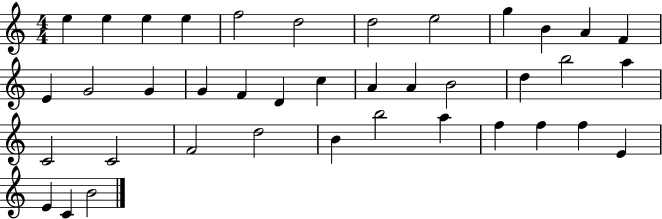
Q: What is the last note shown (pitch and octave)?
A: B4